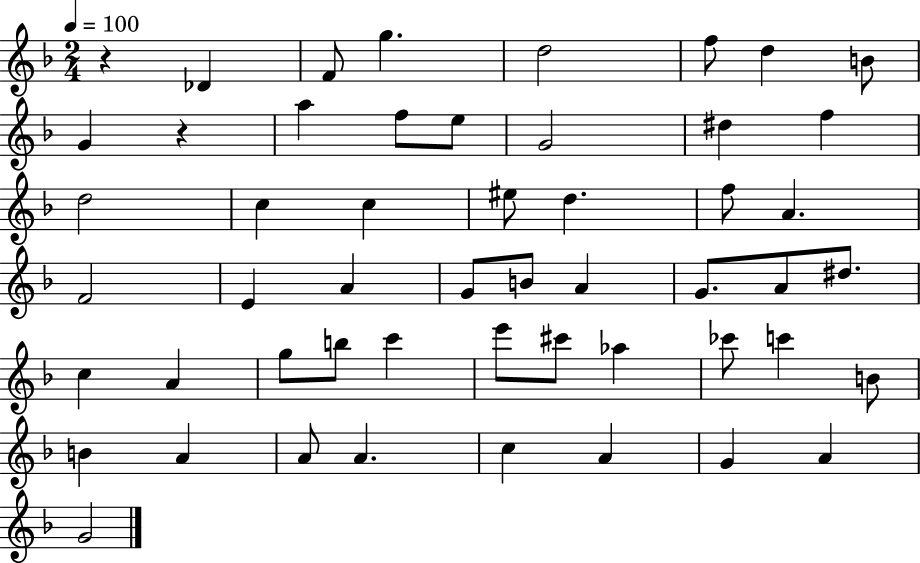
{
  \clef treble
  \numericTimeSignature
  \time 2/4
  \key f \major
  \tempo 4 = 100
  r4 des'4 | f'8 g''4. | d''2 | f''8 d''4 b'8 | \break g'4 r4 | a''4 f''8 e''8 | g'2 | dis''4 f''4 | \break d''2 | c''4 c''4 | eis''8 d''4. | f''8 a'4. | \break f'2 | e'4 a'4 | g'8 b'8 a'4 | g'8. a'8 dis''8. | \break c''4 a'4 | g''8 b''8 c'''4 | e'''8 cis'''8 aes''4 | ces'''8 c'''4 b'8 | \break b'4 a'4 | a'8 a'4. | c''4 a'4 | g'4 a'4 | \break g'2 | \bar "|."
}